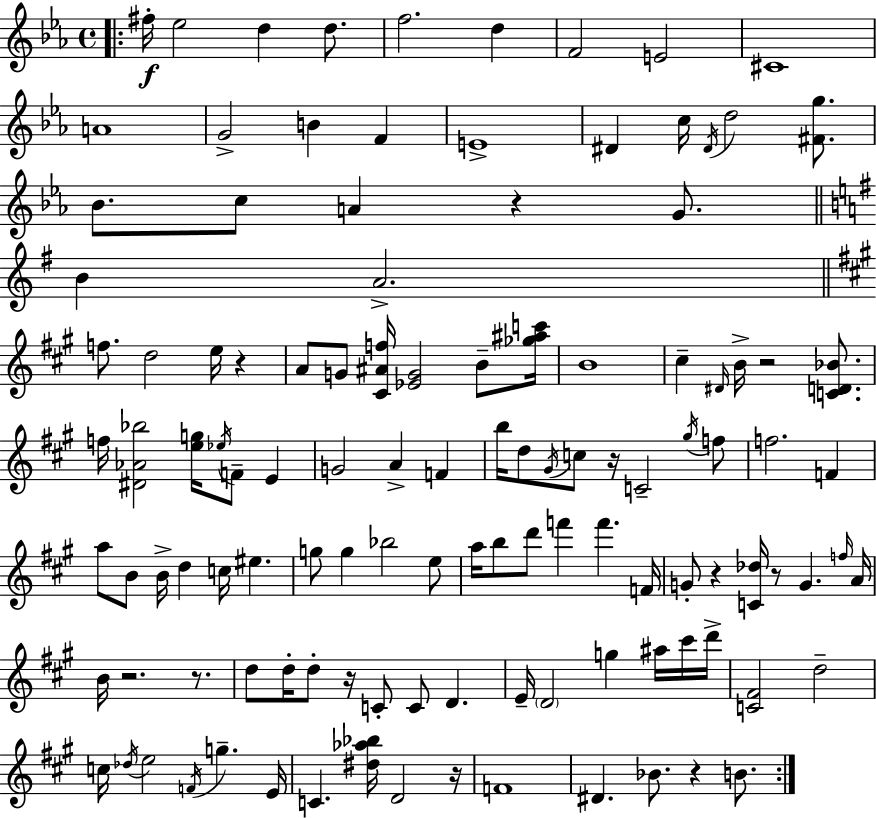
X:1
T:
M:C
L:1/8
K:Cm
|: !f!.^f/2 e4 d2 d3/2 | f6 d2 | F4 =E4 | ^C8 |
=A8 | !accent!G4 =B2 F2 | !accent!=E8 | ^D2 c/2 {/^D/2} =d4 [^Fg]3/2 |
B3/2 c =A2 z2 G3/2 ||
K:Em
B2 !accent!A6 ||
K:A
=f3/2 d4 e/2 z2 | A =G [C^A=f]/2 [_E=G]4 !tenuto!B [_g^a=c']/2 | B8 | !tenuto!c2 {^D/2} !accent!B/2 z4 [=C=D_B]3/2 |
=f/2 [^D_A_b]4 [e=g]/2 {/_e/2} !tenuto!=F =E2 | =G4 !accent!A2 =F2 | b/2 d {/G/2} =c z/2 !tenuto!=C4 {/g/2} =f | =f6 =F2 |
a B !accent!B/2 d2 =c/2 ^e3 | =g =g2 _b4 e | a/2 b d' =f'2 =f'3 =F/2 | .=G z2 [=C_d]/2 z =G3 {=f/2} A/2 |
B/2 z6 z3/2 | d .d/2 .d z/2 .=C =C D3 | !tenuto!E/2 D4 =g2 ^a/2 c'/2 !accent!d'/2 | [=CF]4 !tenuto!d4 |
=c/2 {/_d/2} e4 {/=F/2} !tenuto!=g3 E/2 | =C3 [^d_a_b]/2 =D4 z/2 | =F8 | ^D3 _B3/2 z2 =B3/2 :|